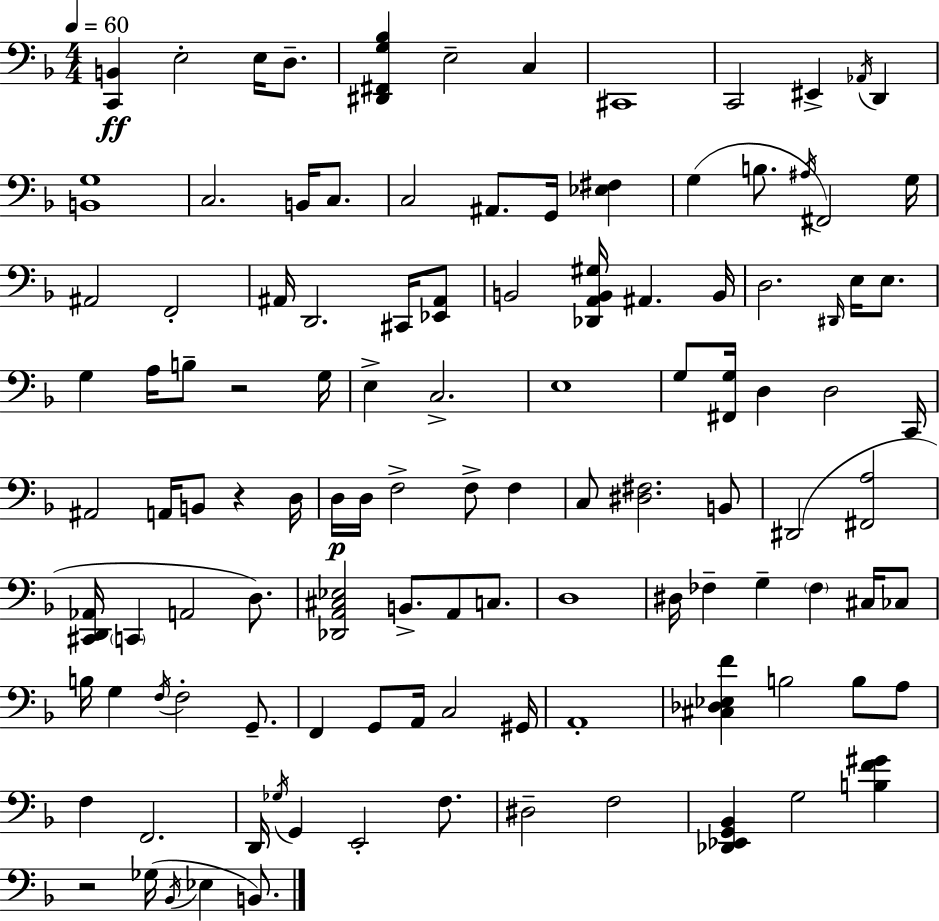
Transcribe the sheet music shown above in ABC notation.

X:1
T:
M:4/4
L:1/8
Q:1/4=60
K:Dm clef=bass
!ff![C,,=B,,]2 .E,4 E,/2 !tenuto!D,3/2 | [^D,,^F,,G,B,]2 !tenuto!E,4 C,2 | ^C,,8 | C,,4 !accent!^E,,2 {/_A,,/2} D,,2 |
[=B,,G,]8 | C,6 =B,,/2 C,3/2 | C,4 ^A,,3/2 G,,/2 [_E,^F,]2 | (G,2 =B,3/2 {/^A,/2} ^F,,4) G,/2 |
^A,,4 .F,,4 | ^A,,/2 D,,6 ^C,,/2 [_E,,^A,,] | =B,,4 [_D,,A,,=B,,^G,]/2 ^A,,3 =B,,/2 | D,6 {^D,,/2} E,/2 E,3/2 |
G,2 A,/2 !tenuto!=B, z4 G,/2 | !accent!E,2 !accent!C,6 | E,8 | G, [^F,,G,]/2 D,2 D,4 C,,/2 |
^A,,4 =A,,/2 =B,, z2 D,/2 | !p!D,/2 D,/2 !accent!F,4 !accent!F, F,2 | C, [^D,^F,]6 =B,, | (^D,,4 [^F,,A,]4 |
[^C,,D,,_A,,]/2 =C,,2 =A,,4 D,3/2) | [_D,,A,,^C,_E,]4 !accent!=B,,3/2 A,, =C,3/2 | D,8 | ^D,/2 !tenuto!_F,2 !tenuto!G,2 _F,2 ^C,/2 _C, |
=B,/2 G,2 {/F,/2} .F,4 !tenuto!G,,3/2 | F,,2 G,, A,,/2 C,4 ^G,,/2 | .A,,8 | [^C,_D,_E,F]2 =B,4 =B, A, |
F,2 F,,6 | D,,/2 {/_G,/2} =G,,2 .E,,4 F,3/2 | !tenuto!^D,4 F,4 | [_D,,_E,,G,,B,,]2 G,4 [=B,F^G]2 |
z4 (_G,/2 {/B,,/2} _E,2 =B,,3/2) |]